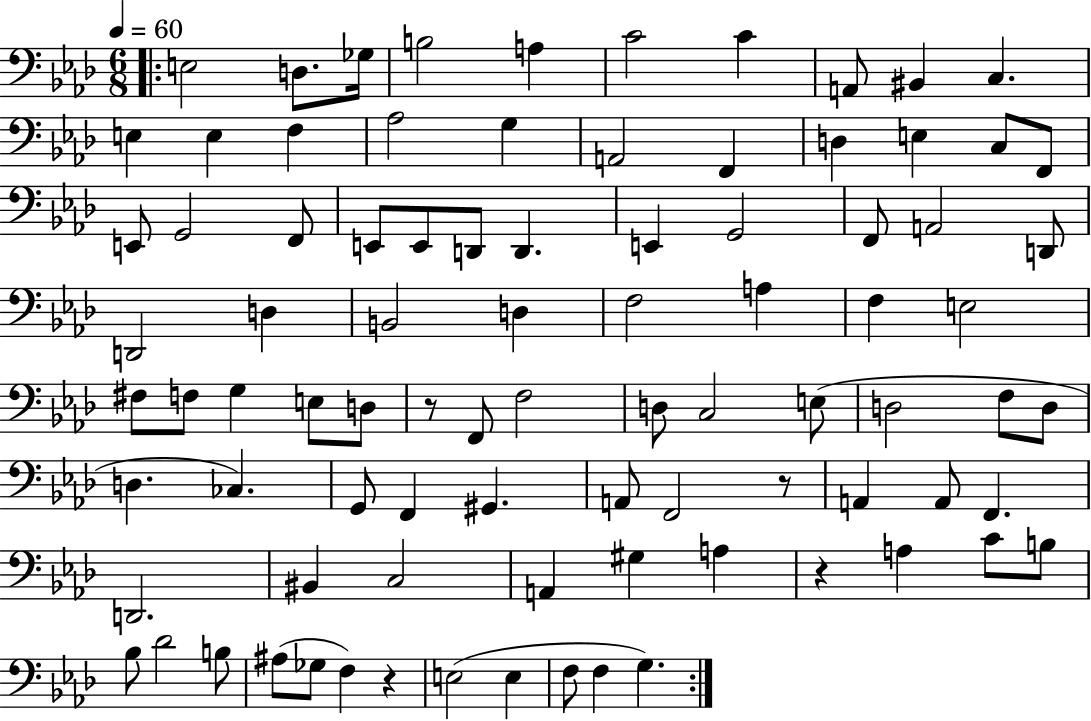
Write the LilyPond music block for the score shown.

{
  \clef bass
  \numericTimeSignature
  \time 6/8
  \key aes \major
  \tempo 4 = 60
  \repeat volta 2 { \bar ".|:" e2 d8. ges16 | b2 a4 | c'2 c'4 | a,8 bis,4 c4. | \break e4 e4 f4 | aes2 g4 | a,2 f,4 | d4 e4 c8 f,8 | \break e,8 g,2 f,8 | e,8 e,8 d,8 d,4. | e,4 g,2 | f,8 a,2 d,8 | \break d,2 d4 | b,2 d4 | f2 a4 | f4 e2 | \break fis8 f8 g4 e8 d8 | r8 f,8 f2 | d8 c2 e8( | d2 f8 d8 | \break d4. ces4.) | g,8 f,4 gis,4. | a,8 f,2 r8 | a,4 a,8 f,4. | \break d,2. | bis,4 c2 | a,4 gis4 a4 | r4 a4 c'8 b8 | \break bes8 des'2 b8 | ais8( ges8 f4) r4 | e2( e4 | f8 f4 g4.) | \break }
}